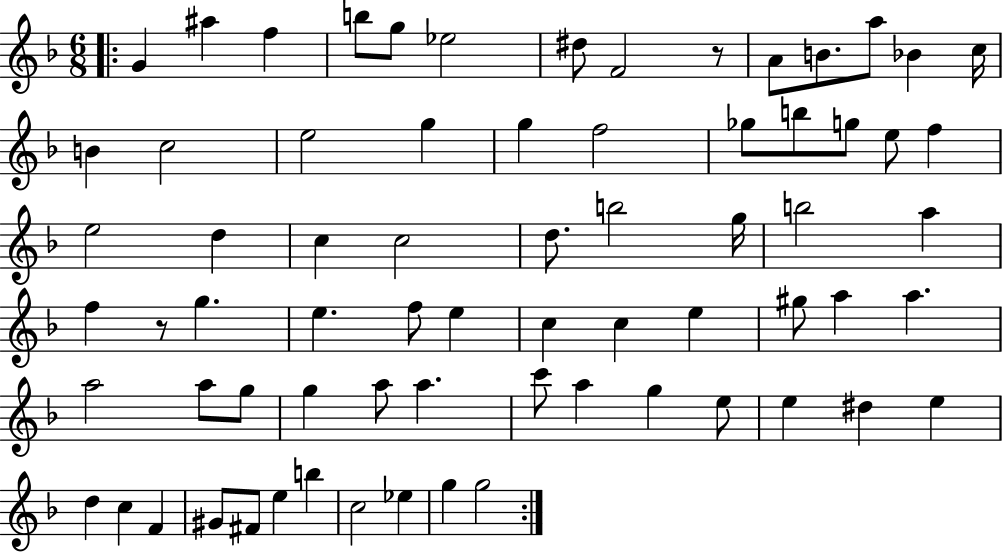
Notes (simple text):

G4/q A#5/q F5/q B5/e G5/e Eb5/h D#5/e F4/h R/e A4/e B4/e. A5/e Bb4/q C5/s B4/q C5/h E5/h G5/q G5/q F5/h Gb5/e B5/e G5/e E5/e F5/q E5/h D5/q C5/q C5/h D5/e. B5/h G5/s B5/h A5/q F5/q R/e G5/q. E5/q. F5/e E5/q C5/q C5/q E5/q G#5/e A5/q A5/q. A5/h A5/e G5/e G5/q A5/e A5/q. C6/e A5/q G5/q E5/e E5/q D#5/q E5/q D5/q C5/q F4/q G#4/e F#4/e E5/q B5/q C5/h Eb5/q G5/q G5/h